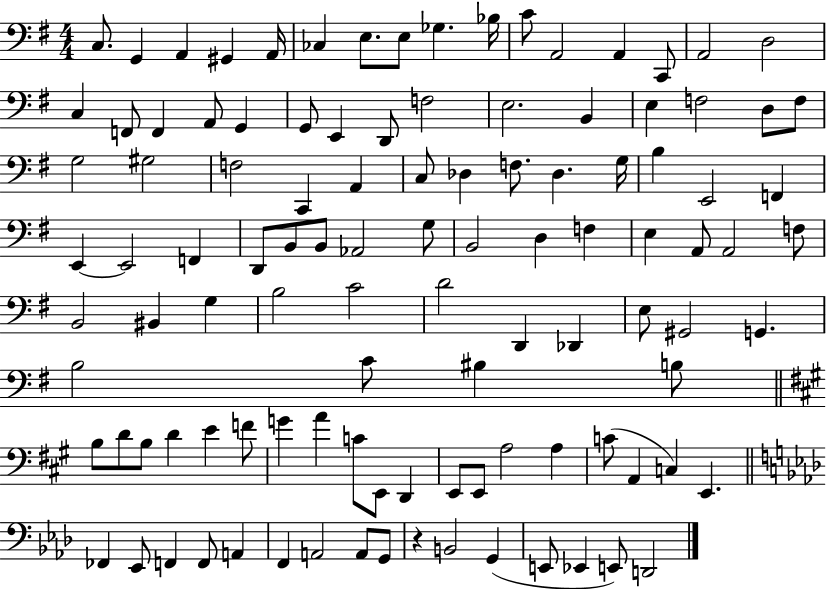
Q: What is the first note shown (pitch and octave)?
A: C3